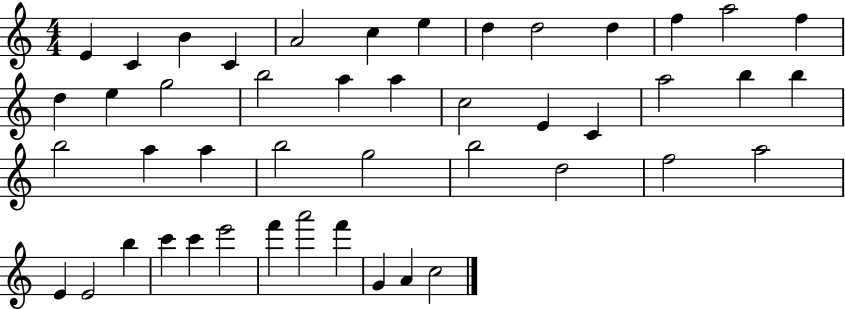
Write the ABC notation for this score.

X:1
T:
M:4/4
L:1/8
K:C
E2 C2 B2 C2 | A4 c2 e2 | d2 d4 d2 | f2 a4 f2 |
d2 e2 g4 | b4 a2 a2 | c4 E2 C2 | a4 b2 b2 |
b4 a2 a2 | b4 g4 | b4 d4 | f4 a4 |
E2 E4 b2 | c'2 c'2 e'4 | f'2 a'4 f'2 | G2 A2 c4 |]